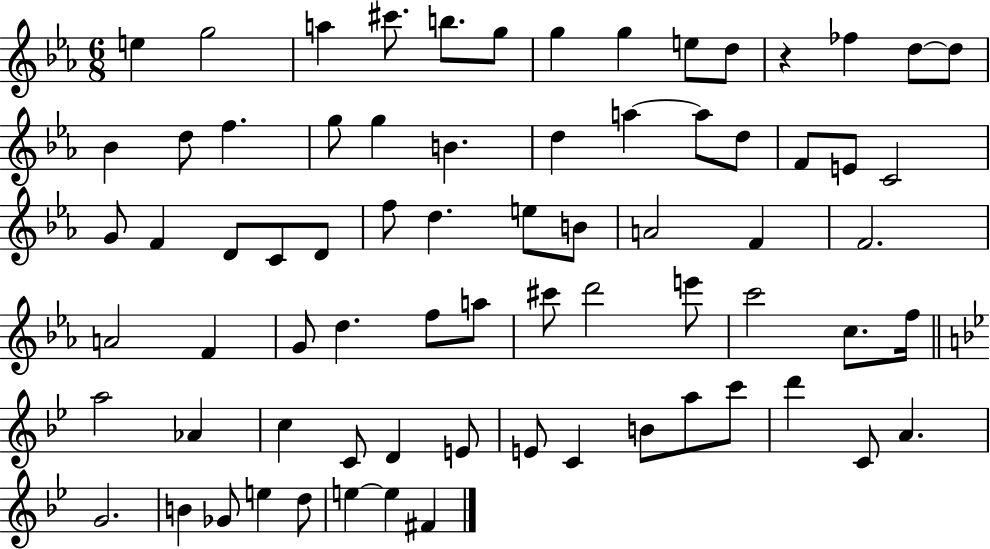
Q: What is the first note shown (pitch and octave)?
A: E5